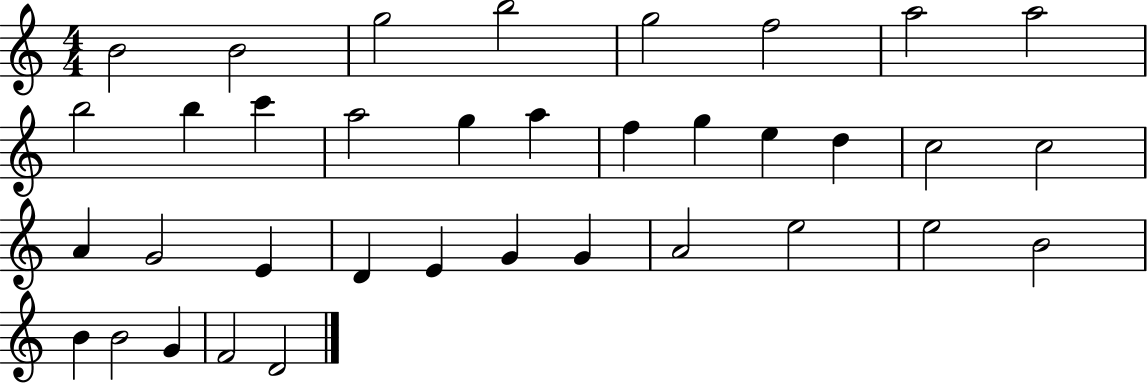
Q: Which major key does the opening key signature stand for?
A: C major